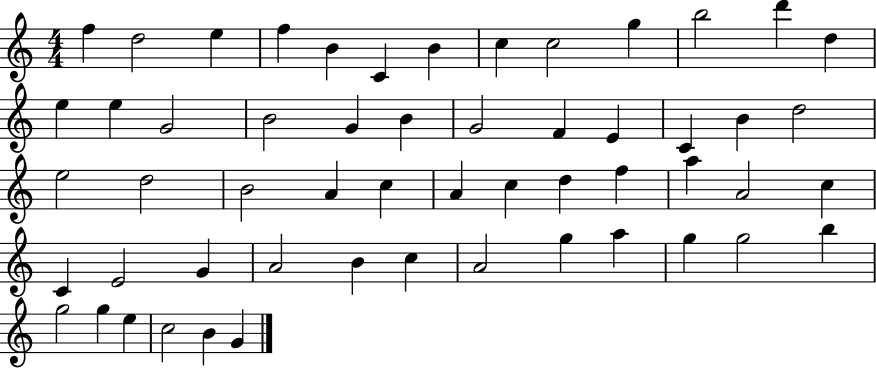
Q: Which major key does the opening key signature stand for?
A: C major